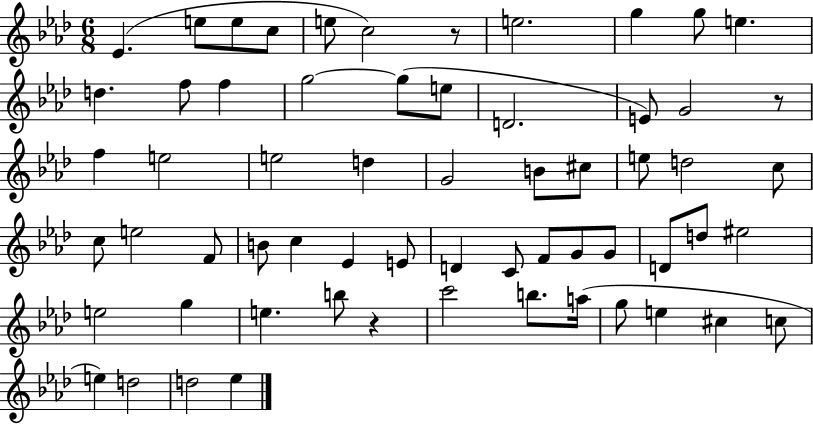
Eb4/q. E5/e E5/e C5/e E5/e C5/h R/e E5/h. G5/q G5/e E5/q. D5/q. F5/e F5/q G5/h G5/e E5/e D4/h. E4/e G4/h R/e F5/q E5/h E5/h D5/q G4/h B4/e C#5/e E5/e D5/h C5/e C5/e E5/h F4/e B4/e C5/q Eb4/q E4/e D4/q C4/e F4/e G4/e G4/e D4/e D5/e E#5/h E5/h G5/q E5/q. B5/e R/q C6/h B5/e. A5/s G5/e E5/q C#5/q C5/e E5/q D5/h D5/h Eb5/q